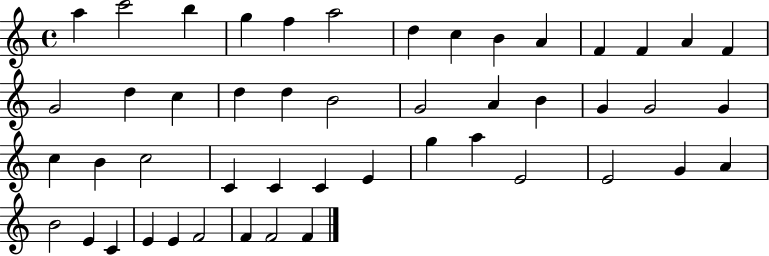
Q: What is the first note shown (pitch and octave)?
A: A5